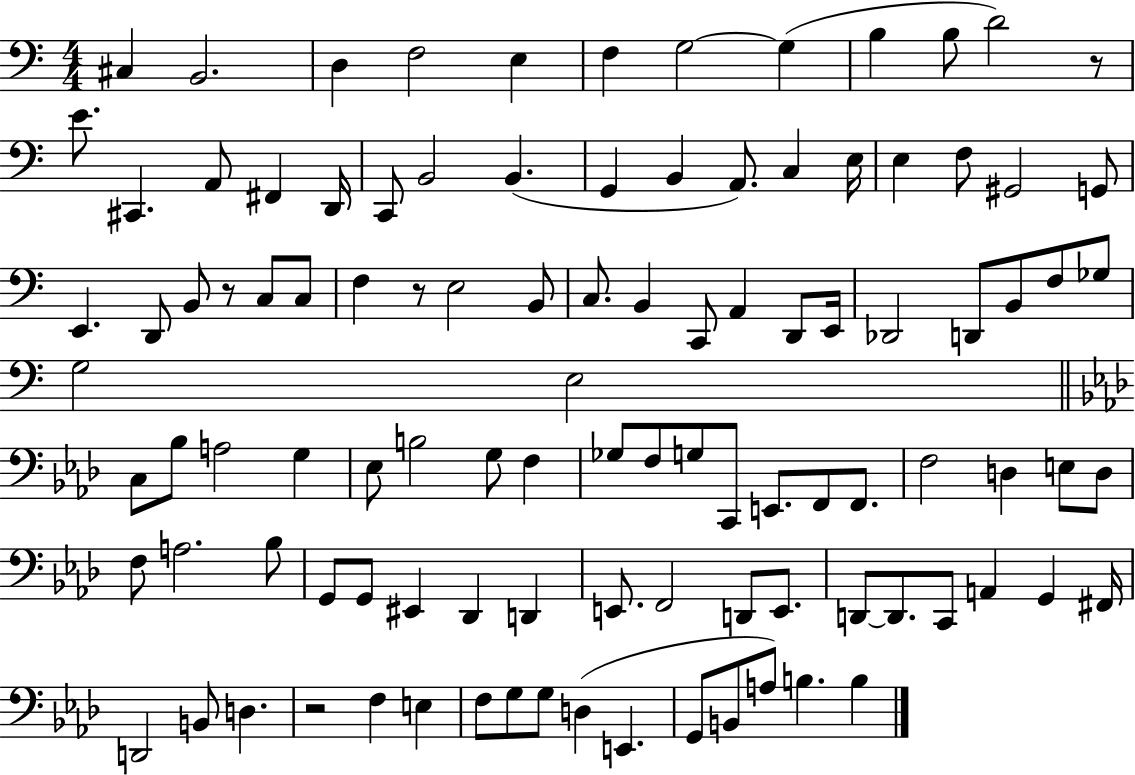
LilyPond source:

{
  \clef bass
  \numericTimeSignature
  \time 4/4
  \key c \major
  cis4 b,2. | d4 f2 e4 | f4 g2~ g4( | b4 b8 d'2) r8 | \break e'8. cis,4. a,8 fis,4 d,16 | c,8 b,2 b,4.( | g,4 b,4 a,8.) c4 e16 | e4 f8 gis,2 g,8 | \break e,4. d,8 b,8 r8 c8 c8 | f4 r8 e2 b,8 | c8. b,4 c,8 a,4 d,8 e,16 | des,2 d,8 b,8 f8 ges8 | \break g2 e2 | \bar "||" \break \key aes \major c8 bes8 a2 g4 | ees8 b2 g8 f4 | ges8 f8 g8 c,8 e,8. f,8 f,8. | f2 d4 e8 d8 | \break f8 a2. bes8 | g,8 g,8 eis,4 des,4 d,4 | e,8. f,2 d,8 e,8. | d,8~ d,8. c,8 a,4 g,4 fis,16 | \break d,2 b,8 d4. | r2 f4 e4 | f8 g8 g8 d4( e,4. | g,8 b,8 a8) b4. b4 | \break \bar "|."
}